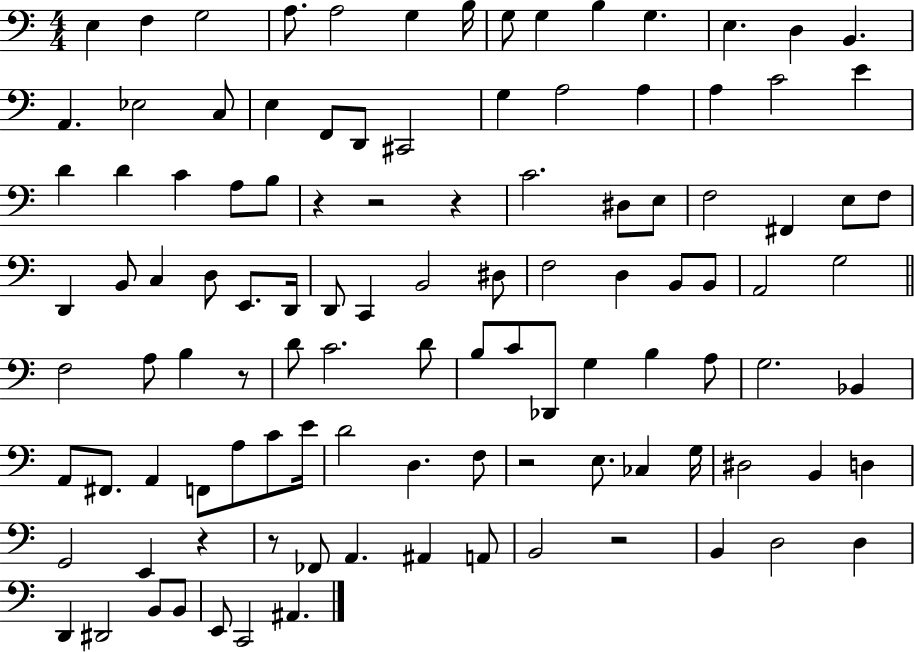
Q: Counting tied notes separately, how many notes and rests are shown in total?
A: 110